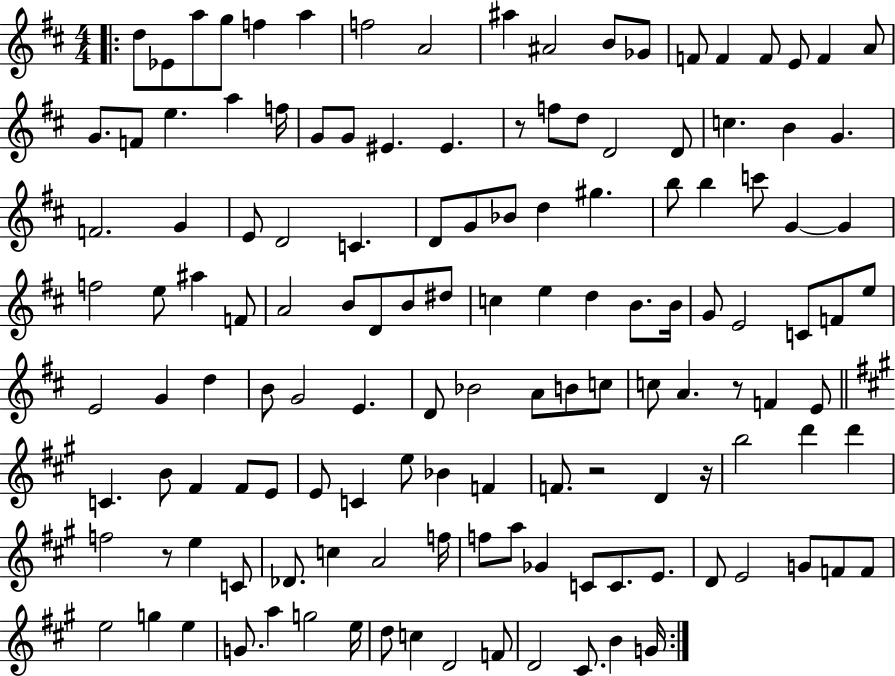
X:1
T:
M:4/4
L:1/8
K:D
|: d _E a g =f2 a2 | =f4 A4 | ^a2 ^A4 B _G | =F =F2 =F E =F2 A |
G3/2 =F e3 a2 =f/2 | G G ^E3 ^E3 | z =f d D4 D | =c3 B2 G3 |
=F6 G2 | E D4 =C3 | D G _B d2 ^g3 | b b2 =c' G2- G2 |
=f4 e ^a2 =F | A4 B D B ^d | =c2 e2 d2 B3/2 B/2 | G E4 =C =F e |
E4 G2 d2 | B G4 E3 | D _B4 A =B =c | =c A3 z =F2 E ||
K:A
=C3 B F2 F E | E =C2 e _B2 =F2 | =F3/2 z4 D2 z/2 | b4 d'2 d'2 |
=f4 z e2 =C | _D3/2 =c2 A4 =f/2 | =f a _G2 =C =C3/2 E3/2 | D E4 =G =F =F |
e4 =g2 e2 | =G3/2 a2 =g4 e/2 | d =c2 D4 =F | D4 C3/2 B2 =G/2 :|